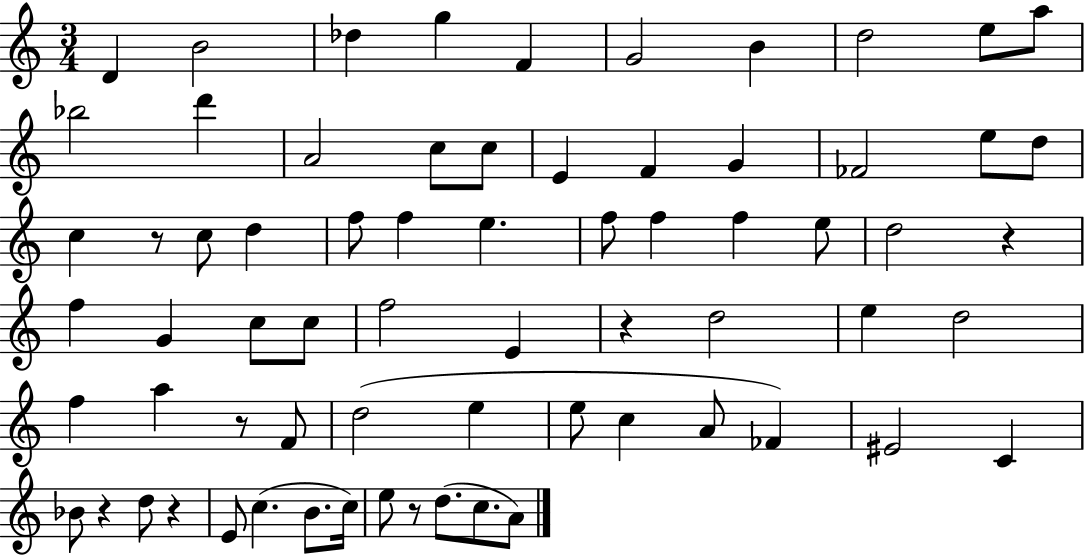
{
  \clef treble
  \numericTimeSignature
  \time 3/4
  \key c \major
  d'4 b'2 | des''4 g''4 f'4 | g'2 b'4 | d''2 e''8 a''8 | \break bes''2 d'''4 | a'2 c''8 c''8 | e'4 f'4 g'4 | fes'2 e''8 d''8 | \break c''4 r8 c''8 d''4 | f''8 f''4 e''4. | f''8 f''4 f''4 e''8 | d''2 r4 | \break f''4 g'4 c''8 c''8 | f''2 e'4 | r4 d''2 | e''4 d''2 | \break f''4 a''4 r8 f'8 | d''2( e''4 | e''8 c''4 a'8 fes'4) | eis'2 c'4 | \break bes'8 r4 d''8 r4 | e'8 c''4.( b'8. c''16) | e''8 r8 d''8.( c''8. a'8) | \bar "|."
}